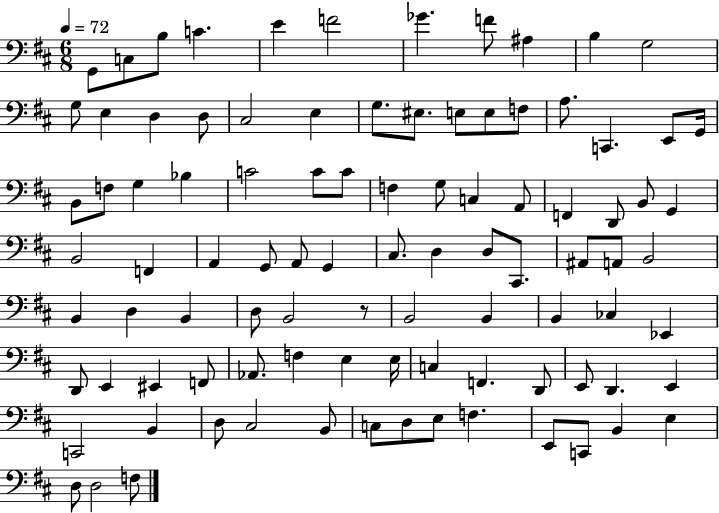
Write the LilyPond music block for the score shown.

{
  \clef bass
  \numericTimeSignature
  \time 6/8
  \key d \major
  \tempo 4 = 72
  g,8 c8 b8 c'4. | e'4 f'2 | ges'4. f'8 ais4 | b4 g2 | \break g8 e4 d4 d8 | cis2 e4 | g8. eis8. e8 e8 f8 | a8. c,4. e,8 g,16 | \break b,8 f8 g4 bes4 | c'2 c'8 c'8 | f4 g8 c4 a,8 | f,4 d,8 b,8 g,4 | \break b,2 f,4 | a,4 g,8 a,8 g,4 | cis8. d4 d8 cis,8. | ais,8 a,8 b,2 | \break b,4 d4 b,4 | d8 b,2 r8 | b,2 b,4 | b,4 ces4 ees,4 | \break d,8 e,4 eis,4 f,8 | aes,8. f4 e4 e16 | c4 f,4. d,8 | e,8 d,4. e,4 | \break c,2 b,4 | d8 cis2 b,8 | c8 d8 e8 f4. | e,8 c,8 b,4 e4 | \break d8 d2 f8 | \bar "|."
}